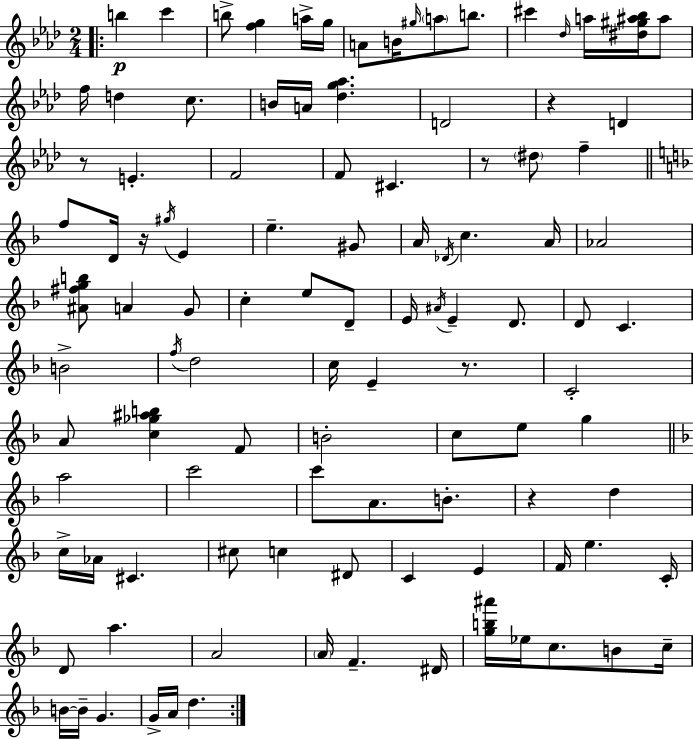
X:1
T:
M:2/4
L:1/8
K:Fm
|: !p!=b2 c'2 | !accent!=b [fg]2 !accent!=a/2 g/2 | =A =B/2 {^g/2} =a =b3/2 | ^c'2 {d/2} =a/2 [^d^g^ab]/2 ^a |
f/2 =d2 c3/2 | =B/2 =A/2 [dg_a]3 | =D4 | z2 =D2 |
z .=E3 | F4 | F ^C3 | z ^d !tenuto!f2 ||
K:Dm
f D/2 z/2 {/^g/2} E2 | !tenuto!e3 ^G | A/2 {/_D/2} c3 A/2 | _A4 |
[^A^fg=b] =A2 G | .c2 e !tenuto!D | E/2 {/^A/2} !tenuto!E2 D3/2 | D C3 |
!accent!=B4 | {/f/2} d4 | c/2 !tenuto!E2 z3/2 | .C4 |
A [c_g^a=b]2 F | .=B4 | c e g2 ||
K:F
a4 | c'4 | c' A3/2 .=B3/2 | z2 d2 |
!accent!c/2 _A/2 ^C3 | ^c =c2 ^D | C2 E2 | F/2 e3 .C/2 |
D a3 | A4 | A/2 !tenuto!F3 ^D/2 | [g=b^a']/2 _e/2 c3/2 =B !tenuto!c/2 |
=B/2- !tenuto!=B/2 G3 | !accent!G/2 A/2 d3 :|